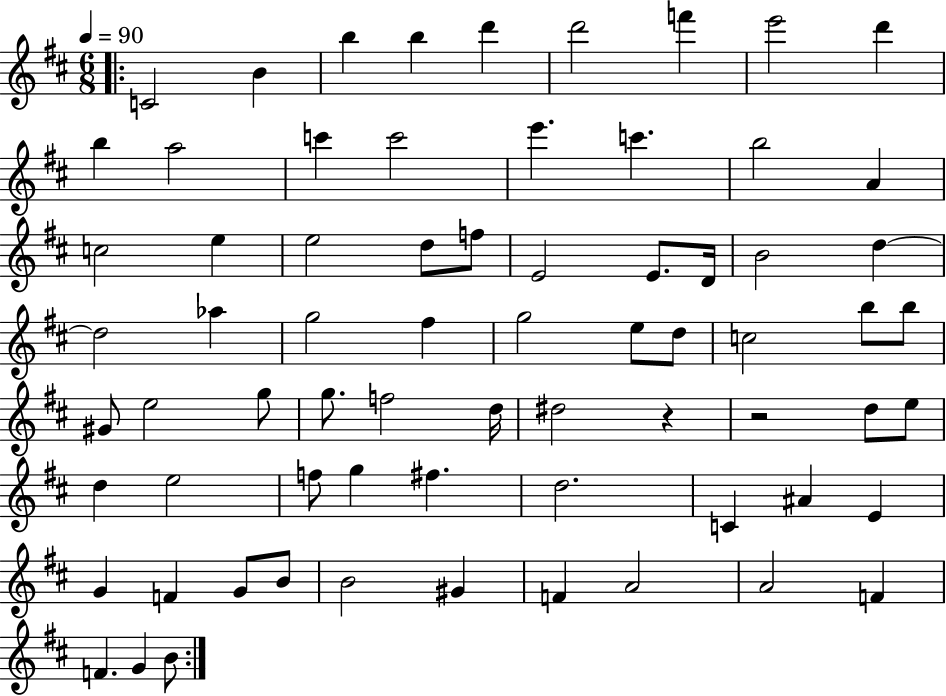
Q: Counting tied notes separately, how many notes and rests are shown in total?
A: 70